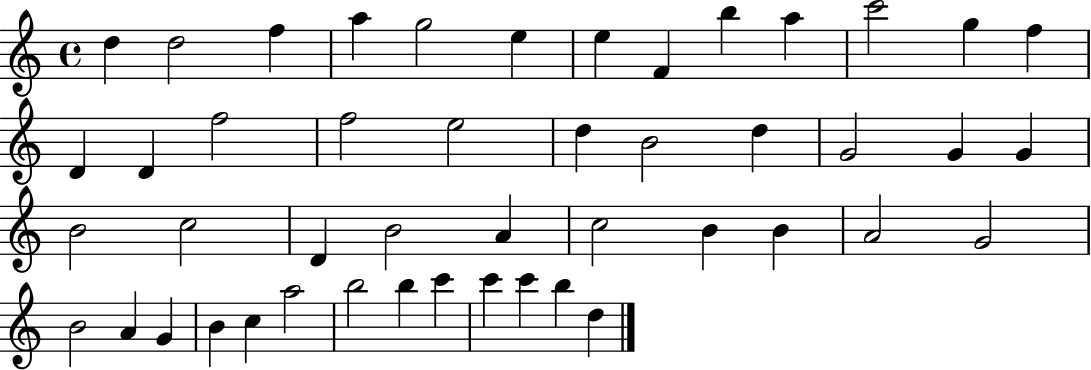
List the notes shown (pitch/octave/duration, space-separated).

D5/q D5/h F5/q A5/q G5/h E5/q E5/q F4/q B5/q A5/q C6/h G5/q F5/q D4/q D4/q F5/h F5/h E5/h D5/q B4/h D5/q G4/h G4/q G4/q B4/h C5/h D4/q B4/h A4/q C5/h B4/q B4/q A4/h G4/h B4/h A4/q G4/q B4/q C5/q A5/h B5/h B5/q C6/q C6/q C6/q B5/q D5/q